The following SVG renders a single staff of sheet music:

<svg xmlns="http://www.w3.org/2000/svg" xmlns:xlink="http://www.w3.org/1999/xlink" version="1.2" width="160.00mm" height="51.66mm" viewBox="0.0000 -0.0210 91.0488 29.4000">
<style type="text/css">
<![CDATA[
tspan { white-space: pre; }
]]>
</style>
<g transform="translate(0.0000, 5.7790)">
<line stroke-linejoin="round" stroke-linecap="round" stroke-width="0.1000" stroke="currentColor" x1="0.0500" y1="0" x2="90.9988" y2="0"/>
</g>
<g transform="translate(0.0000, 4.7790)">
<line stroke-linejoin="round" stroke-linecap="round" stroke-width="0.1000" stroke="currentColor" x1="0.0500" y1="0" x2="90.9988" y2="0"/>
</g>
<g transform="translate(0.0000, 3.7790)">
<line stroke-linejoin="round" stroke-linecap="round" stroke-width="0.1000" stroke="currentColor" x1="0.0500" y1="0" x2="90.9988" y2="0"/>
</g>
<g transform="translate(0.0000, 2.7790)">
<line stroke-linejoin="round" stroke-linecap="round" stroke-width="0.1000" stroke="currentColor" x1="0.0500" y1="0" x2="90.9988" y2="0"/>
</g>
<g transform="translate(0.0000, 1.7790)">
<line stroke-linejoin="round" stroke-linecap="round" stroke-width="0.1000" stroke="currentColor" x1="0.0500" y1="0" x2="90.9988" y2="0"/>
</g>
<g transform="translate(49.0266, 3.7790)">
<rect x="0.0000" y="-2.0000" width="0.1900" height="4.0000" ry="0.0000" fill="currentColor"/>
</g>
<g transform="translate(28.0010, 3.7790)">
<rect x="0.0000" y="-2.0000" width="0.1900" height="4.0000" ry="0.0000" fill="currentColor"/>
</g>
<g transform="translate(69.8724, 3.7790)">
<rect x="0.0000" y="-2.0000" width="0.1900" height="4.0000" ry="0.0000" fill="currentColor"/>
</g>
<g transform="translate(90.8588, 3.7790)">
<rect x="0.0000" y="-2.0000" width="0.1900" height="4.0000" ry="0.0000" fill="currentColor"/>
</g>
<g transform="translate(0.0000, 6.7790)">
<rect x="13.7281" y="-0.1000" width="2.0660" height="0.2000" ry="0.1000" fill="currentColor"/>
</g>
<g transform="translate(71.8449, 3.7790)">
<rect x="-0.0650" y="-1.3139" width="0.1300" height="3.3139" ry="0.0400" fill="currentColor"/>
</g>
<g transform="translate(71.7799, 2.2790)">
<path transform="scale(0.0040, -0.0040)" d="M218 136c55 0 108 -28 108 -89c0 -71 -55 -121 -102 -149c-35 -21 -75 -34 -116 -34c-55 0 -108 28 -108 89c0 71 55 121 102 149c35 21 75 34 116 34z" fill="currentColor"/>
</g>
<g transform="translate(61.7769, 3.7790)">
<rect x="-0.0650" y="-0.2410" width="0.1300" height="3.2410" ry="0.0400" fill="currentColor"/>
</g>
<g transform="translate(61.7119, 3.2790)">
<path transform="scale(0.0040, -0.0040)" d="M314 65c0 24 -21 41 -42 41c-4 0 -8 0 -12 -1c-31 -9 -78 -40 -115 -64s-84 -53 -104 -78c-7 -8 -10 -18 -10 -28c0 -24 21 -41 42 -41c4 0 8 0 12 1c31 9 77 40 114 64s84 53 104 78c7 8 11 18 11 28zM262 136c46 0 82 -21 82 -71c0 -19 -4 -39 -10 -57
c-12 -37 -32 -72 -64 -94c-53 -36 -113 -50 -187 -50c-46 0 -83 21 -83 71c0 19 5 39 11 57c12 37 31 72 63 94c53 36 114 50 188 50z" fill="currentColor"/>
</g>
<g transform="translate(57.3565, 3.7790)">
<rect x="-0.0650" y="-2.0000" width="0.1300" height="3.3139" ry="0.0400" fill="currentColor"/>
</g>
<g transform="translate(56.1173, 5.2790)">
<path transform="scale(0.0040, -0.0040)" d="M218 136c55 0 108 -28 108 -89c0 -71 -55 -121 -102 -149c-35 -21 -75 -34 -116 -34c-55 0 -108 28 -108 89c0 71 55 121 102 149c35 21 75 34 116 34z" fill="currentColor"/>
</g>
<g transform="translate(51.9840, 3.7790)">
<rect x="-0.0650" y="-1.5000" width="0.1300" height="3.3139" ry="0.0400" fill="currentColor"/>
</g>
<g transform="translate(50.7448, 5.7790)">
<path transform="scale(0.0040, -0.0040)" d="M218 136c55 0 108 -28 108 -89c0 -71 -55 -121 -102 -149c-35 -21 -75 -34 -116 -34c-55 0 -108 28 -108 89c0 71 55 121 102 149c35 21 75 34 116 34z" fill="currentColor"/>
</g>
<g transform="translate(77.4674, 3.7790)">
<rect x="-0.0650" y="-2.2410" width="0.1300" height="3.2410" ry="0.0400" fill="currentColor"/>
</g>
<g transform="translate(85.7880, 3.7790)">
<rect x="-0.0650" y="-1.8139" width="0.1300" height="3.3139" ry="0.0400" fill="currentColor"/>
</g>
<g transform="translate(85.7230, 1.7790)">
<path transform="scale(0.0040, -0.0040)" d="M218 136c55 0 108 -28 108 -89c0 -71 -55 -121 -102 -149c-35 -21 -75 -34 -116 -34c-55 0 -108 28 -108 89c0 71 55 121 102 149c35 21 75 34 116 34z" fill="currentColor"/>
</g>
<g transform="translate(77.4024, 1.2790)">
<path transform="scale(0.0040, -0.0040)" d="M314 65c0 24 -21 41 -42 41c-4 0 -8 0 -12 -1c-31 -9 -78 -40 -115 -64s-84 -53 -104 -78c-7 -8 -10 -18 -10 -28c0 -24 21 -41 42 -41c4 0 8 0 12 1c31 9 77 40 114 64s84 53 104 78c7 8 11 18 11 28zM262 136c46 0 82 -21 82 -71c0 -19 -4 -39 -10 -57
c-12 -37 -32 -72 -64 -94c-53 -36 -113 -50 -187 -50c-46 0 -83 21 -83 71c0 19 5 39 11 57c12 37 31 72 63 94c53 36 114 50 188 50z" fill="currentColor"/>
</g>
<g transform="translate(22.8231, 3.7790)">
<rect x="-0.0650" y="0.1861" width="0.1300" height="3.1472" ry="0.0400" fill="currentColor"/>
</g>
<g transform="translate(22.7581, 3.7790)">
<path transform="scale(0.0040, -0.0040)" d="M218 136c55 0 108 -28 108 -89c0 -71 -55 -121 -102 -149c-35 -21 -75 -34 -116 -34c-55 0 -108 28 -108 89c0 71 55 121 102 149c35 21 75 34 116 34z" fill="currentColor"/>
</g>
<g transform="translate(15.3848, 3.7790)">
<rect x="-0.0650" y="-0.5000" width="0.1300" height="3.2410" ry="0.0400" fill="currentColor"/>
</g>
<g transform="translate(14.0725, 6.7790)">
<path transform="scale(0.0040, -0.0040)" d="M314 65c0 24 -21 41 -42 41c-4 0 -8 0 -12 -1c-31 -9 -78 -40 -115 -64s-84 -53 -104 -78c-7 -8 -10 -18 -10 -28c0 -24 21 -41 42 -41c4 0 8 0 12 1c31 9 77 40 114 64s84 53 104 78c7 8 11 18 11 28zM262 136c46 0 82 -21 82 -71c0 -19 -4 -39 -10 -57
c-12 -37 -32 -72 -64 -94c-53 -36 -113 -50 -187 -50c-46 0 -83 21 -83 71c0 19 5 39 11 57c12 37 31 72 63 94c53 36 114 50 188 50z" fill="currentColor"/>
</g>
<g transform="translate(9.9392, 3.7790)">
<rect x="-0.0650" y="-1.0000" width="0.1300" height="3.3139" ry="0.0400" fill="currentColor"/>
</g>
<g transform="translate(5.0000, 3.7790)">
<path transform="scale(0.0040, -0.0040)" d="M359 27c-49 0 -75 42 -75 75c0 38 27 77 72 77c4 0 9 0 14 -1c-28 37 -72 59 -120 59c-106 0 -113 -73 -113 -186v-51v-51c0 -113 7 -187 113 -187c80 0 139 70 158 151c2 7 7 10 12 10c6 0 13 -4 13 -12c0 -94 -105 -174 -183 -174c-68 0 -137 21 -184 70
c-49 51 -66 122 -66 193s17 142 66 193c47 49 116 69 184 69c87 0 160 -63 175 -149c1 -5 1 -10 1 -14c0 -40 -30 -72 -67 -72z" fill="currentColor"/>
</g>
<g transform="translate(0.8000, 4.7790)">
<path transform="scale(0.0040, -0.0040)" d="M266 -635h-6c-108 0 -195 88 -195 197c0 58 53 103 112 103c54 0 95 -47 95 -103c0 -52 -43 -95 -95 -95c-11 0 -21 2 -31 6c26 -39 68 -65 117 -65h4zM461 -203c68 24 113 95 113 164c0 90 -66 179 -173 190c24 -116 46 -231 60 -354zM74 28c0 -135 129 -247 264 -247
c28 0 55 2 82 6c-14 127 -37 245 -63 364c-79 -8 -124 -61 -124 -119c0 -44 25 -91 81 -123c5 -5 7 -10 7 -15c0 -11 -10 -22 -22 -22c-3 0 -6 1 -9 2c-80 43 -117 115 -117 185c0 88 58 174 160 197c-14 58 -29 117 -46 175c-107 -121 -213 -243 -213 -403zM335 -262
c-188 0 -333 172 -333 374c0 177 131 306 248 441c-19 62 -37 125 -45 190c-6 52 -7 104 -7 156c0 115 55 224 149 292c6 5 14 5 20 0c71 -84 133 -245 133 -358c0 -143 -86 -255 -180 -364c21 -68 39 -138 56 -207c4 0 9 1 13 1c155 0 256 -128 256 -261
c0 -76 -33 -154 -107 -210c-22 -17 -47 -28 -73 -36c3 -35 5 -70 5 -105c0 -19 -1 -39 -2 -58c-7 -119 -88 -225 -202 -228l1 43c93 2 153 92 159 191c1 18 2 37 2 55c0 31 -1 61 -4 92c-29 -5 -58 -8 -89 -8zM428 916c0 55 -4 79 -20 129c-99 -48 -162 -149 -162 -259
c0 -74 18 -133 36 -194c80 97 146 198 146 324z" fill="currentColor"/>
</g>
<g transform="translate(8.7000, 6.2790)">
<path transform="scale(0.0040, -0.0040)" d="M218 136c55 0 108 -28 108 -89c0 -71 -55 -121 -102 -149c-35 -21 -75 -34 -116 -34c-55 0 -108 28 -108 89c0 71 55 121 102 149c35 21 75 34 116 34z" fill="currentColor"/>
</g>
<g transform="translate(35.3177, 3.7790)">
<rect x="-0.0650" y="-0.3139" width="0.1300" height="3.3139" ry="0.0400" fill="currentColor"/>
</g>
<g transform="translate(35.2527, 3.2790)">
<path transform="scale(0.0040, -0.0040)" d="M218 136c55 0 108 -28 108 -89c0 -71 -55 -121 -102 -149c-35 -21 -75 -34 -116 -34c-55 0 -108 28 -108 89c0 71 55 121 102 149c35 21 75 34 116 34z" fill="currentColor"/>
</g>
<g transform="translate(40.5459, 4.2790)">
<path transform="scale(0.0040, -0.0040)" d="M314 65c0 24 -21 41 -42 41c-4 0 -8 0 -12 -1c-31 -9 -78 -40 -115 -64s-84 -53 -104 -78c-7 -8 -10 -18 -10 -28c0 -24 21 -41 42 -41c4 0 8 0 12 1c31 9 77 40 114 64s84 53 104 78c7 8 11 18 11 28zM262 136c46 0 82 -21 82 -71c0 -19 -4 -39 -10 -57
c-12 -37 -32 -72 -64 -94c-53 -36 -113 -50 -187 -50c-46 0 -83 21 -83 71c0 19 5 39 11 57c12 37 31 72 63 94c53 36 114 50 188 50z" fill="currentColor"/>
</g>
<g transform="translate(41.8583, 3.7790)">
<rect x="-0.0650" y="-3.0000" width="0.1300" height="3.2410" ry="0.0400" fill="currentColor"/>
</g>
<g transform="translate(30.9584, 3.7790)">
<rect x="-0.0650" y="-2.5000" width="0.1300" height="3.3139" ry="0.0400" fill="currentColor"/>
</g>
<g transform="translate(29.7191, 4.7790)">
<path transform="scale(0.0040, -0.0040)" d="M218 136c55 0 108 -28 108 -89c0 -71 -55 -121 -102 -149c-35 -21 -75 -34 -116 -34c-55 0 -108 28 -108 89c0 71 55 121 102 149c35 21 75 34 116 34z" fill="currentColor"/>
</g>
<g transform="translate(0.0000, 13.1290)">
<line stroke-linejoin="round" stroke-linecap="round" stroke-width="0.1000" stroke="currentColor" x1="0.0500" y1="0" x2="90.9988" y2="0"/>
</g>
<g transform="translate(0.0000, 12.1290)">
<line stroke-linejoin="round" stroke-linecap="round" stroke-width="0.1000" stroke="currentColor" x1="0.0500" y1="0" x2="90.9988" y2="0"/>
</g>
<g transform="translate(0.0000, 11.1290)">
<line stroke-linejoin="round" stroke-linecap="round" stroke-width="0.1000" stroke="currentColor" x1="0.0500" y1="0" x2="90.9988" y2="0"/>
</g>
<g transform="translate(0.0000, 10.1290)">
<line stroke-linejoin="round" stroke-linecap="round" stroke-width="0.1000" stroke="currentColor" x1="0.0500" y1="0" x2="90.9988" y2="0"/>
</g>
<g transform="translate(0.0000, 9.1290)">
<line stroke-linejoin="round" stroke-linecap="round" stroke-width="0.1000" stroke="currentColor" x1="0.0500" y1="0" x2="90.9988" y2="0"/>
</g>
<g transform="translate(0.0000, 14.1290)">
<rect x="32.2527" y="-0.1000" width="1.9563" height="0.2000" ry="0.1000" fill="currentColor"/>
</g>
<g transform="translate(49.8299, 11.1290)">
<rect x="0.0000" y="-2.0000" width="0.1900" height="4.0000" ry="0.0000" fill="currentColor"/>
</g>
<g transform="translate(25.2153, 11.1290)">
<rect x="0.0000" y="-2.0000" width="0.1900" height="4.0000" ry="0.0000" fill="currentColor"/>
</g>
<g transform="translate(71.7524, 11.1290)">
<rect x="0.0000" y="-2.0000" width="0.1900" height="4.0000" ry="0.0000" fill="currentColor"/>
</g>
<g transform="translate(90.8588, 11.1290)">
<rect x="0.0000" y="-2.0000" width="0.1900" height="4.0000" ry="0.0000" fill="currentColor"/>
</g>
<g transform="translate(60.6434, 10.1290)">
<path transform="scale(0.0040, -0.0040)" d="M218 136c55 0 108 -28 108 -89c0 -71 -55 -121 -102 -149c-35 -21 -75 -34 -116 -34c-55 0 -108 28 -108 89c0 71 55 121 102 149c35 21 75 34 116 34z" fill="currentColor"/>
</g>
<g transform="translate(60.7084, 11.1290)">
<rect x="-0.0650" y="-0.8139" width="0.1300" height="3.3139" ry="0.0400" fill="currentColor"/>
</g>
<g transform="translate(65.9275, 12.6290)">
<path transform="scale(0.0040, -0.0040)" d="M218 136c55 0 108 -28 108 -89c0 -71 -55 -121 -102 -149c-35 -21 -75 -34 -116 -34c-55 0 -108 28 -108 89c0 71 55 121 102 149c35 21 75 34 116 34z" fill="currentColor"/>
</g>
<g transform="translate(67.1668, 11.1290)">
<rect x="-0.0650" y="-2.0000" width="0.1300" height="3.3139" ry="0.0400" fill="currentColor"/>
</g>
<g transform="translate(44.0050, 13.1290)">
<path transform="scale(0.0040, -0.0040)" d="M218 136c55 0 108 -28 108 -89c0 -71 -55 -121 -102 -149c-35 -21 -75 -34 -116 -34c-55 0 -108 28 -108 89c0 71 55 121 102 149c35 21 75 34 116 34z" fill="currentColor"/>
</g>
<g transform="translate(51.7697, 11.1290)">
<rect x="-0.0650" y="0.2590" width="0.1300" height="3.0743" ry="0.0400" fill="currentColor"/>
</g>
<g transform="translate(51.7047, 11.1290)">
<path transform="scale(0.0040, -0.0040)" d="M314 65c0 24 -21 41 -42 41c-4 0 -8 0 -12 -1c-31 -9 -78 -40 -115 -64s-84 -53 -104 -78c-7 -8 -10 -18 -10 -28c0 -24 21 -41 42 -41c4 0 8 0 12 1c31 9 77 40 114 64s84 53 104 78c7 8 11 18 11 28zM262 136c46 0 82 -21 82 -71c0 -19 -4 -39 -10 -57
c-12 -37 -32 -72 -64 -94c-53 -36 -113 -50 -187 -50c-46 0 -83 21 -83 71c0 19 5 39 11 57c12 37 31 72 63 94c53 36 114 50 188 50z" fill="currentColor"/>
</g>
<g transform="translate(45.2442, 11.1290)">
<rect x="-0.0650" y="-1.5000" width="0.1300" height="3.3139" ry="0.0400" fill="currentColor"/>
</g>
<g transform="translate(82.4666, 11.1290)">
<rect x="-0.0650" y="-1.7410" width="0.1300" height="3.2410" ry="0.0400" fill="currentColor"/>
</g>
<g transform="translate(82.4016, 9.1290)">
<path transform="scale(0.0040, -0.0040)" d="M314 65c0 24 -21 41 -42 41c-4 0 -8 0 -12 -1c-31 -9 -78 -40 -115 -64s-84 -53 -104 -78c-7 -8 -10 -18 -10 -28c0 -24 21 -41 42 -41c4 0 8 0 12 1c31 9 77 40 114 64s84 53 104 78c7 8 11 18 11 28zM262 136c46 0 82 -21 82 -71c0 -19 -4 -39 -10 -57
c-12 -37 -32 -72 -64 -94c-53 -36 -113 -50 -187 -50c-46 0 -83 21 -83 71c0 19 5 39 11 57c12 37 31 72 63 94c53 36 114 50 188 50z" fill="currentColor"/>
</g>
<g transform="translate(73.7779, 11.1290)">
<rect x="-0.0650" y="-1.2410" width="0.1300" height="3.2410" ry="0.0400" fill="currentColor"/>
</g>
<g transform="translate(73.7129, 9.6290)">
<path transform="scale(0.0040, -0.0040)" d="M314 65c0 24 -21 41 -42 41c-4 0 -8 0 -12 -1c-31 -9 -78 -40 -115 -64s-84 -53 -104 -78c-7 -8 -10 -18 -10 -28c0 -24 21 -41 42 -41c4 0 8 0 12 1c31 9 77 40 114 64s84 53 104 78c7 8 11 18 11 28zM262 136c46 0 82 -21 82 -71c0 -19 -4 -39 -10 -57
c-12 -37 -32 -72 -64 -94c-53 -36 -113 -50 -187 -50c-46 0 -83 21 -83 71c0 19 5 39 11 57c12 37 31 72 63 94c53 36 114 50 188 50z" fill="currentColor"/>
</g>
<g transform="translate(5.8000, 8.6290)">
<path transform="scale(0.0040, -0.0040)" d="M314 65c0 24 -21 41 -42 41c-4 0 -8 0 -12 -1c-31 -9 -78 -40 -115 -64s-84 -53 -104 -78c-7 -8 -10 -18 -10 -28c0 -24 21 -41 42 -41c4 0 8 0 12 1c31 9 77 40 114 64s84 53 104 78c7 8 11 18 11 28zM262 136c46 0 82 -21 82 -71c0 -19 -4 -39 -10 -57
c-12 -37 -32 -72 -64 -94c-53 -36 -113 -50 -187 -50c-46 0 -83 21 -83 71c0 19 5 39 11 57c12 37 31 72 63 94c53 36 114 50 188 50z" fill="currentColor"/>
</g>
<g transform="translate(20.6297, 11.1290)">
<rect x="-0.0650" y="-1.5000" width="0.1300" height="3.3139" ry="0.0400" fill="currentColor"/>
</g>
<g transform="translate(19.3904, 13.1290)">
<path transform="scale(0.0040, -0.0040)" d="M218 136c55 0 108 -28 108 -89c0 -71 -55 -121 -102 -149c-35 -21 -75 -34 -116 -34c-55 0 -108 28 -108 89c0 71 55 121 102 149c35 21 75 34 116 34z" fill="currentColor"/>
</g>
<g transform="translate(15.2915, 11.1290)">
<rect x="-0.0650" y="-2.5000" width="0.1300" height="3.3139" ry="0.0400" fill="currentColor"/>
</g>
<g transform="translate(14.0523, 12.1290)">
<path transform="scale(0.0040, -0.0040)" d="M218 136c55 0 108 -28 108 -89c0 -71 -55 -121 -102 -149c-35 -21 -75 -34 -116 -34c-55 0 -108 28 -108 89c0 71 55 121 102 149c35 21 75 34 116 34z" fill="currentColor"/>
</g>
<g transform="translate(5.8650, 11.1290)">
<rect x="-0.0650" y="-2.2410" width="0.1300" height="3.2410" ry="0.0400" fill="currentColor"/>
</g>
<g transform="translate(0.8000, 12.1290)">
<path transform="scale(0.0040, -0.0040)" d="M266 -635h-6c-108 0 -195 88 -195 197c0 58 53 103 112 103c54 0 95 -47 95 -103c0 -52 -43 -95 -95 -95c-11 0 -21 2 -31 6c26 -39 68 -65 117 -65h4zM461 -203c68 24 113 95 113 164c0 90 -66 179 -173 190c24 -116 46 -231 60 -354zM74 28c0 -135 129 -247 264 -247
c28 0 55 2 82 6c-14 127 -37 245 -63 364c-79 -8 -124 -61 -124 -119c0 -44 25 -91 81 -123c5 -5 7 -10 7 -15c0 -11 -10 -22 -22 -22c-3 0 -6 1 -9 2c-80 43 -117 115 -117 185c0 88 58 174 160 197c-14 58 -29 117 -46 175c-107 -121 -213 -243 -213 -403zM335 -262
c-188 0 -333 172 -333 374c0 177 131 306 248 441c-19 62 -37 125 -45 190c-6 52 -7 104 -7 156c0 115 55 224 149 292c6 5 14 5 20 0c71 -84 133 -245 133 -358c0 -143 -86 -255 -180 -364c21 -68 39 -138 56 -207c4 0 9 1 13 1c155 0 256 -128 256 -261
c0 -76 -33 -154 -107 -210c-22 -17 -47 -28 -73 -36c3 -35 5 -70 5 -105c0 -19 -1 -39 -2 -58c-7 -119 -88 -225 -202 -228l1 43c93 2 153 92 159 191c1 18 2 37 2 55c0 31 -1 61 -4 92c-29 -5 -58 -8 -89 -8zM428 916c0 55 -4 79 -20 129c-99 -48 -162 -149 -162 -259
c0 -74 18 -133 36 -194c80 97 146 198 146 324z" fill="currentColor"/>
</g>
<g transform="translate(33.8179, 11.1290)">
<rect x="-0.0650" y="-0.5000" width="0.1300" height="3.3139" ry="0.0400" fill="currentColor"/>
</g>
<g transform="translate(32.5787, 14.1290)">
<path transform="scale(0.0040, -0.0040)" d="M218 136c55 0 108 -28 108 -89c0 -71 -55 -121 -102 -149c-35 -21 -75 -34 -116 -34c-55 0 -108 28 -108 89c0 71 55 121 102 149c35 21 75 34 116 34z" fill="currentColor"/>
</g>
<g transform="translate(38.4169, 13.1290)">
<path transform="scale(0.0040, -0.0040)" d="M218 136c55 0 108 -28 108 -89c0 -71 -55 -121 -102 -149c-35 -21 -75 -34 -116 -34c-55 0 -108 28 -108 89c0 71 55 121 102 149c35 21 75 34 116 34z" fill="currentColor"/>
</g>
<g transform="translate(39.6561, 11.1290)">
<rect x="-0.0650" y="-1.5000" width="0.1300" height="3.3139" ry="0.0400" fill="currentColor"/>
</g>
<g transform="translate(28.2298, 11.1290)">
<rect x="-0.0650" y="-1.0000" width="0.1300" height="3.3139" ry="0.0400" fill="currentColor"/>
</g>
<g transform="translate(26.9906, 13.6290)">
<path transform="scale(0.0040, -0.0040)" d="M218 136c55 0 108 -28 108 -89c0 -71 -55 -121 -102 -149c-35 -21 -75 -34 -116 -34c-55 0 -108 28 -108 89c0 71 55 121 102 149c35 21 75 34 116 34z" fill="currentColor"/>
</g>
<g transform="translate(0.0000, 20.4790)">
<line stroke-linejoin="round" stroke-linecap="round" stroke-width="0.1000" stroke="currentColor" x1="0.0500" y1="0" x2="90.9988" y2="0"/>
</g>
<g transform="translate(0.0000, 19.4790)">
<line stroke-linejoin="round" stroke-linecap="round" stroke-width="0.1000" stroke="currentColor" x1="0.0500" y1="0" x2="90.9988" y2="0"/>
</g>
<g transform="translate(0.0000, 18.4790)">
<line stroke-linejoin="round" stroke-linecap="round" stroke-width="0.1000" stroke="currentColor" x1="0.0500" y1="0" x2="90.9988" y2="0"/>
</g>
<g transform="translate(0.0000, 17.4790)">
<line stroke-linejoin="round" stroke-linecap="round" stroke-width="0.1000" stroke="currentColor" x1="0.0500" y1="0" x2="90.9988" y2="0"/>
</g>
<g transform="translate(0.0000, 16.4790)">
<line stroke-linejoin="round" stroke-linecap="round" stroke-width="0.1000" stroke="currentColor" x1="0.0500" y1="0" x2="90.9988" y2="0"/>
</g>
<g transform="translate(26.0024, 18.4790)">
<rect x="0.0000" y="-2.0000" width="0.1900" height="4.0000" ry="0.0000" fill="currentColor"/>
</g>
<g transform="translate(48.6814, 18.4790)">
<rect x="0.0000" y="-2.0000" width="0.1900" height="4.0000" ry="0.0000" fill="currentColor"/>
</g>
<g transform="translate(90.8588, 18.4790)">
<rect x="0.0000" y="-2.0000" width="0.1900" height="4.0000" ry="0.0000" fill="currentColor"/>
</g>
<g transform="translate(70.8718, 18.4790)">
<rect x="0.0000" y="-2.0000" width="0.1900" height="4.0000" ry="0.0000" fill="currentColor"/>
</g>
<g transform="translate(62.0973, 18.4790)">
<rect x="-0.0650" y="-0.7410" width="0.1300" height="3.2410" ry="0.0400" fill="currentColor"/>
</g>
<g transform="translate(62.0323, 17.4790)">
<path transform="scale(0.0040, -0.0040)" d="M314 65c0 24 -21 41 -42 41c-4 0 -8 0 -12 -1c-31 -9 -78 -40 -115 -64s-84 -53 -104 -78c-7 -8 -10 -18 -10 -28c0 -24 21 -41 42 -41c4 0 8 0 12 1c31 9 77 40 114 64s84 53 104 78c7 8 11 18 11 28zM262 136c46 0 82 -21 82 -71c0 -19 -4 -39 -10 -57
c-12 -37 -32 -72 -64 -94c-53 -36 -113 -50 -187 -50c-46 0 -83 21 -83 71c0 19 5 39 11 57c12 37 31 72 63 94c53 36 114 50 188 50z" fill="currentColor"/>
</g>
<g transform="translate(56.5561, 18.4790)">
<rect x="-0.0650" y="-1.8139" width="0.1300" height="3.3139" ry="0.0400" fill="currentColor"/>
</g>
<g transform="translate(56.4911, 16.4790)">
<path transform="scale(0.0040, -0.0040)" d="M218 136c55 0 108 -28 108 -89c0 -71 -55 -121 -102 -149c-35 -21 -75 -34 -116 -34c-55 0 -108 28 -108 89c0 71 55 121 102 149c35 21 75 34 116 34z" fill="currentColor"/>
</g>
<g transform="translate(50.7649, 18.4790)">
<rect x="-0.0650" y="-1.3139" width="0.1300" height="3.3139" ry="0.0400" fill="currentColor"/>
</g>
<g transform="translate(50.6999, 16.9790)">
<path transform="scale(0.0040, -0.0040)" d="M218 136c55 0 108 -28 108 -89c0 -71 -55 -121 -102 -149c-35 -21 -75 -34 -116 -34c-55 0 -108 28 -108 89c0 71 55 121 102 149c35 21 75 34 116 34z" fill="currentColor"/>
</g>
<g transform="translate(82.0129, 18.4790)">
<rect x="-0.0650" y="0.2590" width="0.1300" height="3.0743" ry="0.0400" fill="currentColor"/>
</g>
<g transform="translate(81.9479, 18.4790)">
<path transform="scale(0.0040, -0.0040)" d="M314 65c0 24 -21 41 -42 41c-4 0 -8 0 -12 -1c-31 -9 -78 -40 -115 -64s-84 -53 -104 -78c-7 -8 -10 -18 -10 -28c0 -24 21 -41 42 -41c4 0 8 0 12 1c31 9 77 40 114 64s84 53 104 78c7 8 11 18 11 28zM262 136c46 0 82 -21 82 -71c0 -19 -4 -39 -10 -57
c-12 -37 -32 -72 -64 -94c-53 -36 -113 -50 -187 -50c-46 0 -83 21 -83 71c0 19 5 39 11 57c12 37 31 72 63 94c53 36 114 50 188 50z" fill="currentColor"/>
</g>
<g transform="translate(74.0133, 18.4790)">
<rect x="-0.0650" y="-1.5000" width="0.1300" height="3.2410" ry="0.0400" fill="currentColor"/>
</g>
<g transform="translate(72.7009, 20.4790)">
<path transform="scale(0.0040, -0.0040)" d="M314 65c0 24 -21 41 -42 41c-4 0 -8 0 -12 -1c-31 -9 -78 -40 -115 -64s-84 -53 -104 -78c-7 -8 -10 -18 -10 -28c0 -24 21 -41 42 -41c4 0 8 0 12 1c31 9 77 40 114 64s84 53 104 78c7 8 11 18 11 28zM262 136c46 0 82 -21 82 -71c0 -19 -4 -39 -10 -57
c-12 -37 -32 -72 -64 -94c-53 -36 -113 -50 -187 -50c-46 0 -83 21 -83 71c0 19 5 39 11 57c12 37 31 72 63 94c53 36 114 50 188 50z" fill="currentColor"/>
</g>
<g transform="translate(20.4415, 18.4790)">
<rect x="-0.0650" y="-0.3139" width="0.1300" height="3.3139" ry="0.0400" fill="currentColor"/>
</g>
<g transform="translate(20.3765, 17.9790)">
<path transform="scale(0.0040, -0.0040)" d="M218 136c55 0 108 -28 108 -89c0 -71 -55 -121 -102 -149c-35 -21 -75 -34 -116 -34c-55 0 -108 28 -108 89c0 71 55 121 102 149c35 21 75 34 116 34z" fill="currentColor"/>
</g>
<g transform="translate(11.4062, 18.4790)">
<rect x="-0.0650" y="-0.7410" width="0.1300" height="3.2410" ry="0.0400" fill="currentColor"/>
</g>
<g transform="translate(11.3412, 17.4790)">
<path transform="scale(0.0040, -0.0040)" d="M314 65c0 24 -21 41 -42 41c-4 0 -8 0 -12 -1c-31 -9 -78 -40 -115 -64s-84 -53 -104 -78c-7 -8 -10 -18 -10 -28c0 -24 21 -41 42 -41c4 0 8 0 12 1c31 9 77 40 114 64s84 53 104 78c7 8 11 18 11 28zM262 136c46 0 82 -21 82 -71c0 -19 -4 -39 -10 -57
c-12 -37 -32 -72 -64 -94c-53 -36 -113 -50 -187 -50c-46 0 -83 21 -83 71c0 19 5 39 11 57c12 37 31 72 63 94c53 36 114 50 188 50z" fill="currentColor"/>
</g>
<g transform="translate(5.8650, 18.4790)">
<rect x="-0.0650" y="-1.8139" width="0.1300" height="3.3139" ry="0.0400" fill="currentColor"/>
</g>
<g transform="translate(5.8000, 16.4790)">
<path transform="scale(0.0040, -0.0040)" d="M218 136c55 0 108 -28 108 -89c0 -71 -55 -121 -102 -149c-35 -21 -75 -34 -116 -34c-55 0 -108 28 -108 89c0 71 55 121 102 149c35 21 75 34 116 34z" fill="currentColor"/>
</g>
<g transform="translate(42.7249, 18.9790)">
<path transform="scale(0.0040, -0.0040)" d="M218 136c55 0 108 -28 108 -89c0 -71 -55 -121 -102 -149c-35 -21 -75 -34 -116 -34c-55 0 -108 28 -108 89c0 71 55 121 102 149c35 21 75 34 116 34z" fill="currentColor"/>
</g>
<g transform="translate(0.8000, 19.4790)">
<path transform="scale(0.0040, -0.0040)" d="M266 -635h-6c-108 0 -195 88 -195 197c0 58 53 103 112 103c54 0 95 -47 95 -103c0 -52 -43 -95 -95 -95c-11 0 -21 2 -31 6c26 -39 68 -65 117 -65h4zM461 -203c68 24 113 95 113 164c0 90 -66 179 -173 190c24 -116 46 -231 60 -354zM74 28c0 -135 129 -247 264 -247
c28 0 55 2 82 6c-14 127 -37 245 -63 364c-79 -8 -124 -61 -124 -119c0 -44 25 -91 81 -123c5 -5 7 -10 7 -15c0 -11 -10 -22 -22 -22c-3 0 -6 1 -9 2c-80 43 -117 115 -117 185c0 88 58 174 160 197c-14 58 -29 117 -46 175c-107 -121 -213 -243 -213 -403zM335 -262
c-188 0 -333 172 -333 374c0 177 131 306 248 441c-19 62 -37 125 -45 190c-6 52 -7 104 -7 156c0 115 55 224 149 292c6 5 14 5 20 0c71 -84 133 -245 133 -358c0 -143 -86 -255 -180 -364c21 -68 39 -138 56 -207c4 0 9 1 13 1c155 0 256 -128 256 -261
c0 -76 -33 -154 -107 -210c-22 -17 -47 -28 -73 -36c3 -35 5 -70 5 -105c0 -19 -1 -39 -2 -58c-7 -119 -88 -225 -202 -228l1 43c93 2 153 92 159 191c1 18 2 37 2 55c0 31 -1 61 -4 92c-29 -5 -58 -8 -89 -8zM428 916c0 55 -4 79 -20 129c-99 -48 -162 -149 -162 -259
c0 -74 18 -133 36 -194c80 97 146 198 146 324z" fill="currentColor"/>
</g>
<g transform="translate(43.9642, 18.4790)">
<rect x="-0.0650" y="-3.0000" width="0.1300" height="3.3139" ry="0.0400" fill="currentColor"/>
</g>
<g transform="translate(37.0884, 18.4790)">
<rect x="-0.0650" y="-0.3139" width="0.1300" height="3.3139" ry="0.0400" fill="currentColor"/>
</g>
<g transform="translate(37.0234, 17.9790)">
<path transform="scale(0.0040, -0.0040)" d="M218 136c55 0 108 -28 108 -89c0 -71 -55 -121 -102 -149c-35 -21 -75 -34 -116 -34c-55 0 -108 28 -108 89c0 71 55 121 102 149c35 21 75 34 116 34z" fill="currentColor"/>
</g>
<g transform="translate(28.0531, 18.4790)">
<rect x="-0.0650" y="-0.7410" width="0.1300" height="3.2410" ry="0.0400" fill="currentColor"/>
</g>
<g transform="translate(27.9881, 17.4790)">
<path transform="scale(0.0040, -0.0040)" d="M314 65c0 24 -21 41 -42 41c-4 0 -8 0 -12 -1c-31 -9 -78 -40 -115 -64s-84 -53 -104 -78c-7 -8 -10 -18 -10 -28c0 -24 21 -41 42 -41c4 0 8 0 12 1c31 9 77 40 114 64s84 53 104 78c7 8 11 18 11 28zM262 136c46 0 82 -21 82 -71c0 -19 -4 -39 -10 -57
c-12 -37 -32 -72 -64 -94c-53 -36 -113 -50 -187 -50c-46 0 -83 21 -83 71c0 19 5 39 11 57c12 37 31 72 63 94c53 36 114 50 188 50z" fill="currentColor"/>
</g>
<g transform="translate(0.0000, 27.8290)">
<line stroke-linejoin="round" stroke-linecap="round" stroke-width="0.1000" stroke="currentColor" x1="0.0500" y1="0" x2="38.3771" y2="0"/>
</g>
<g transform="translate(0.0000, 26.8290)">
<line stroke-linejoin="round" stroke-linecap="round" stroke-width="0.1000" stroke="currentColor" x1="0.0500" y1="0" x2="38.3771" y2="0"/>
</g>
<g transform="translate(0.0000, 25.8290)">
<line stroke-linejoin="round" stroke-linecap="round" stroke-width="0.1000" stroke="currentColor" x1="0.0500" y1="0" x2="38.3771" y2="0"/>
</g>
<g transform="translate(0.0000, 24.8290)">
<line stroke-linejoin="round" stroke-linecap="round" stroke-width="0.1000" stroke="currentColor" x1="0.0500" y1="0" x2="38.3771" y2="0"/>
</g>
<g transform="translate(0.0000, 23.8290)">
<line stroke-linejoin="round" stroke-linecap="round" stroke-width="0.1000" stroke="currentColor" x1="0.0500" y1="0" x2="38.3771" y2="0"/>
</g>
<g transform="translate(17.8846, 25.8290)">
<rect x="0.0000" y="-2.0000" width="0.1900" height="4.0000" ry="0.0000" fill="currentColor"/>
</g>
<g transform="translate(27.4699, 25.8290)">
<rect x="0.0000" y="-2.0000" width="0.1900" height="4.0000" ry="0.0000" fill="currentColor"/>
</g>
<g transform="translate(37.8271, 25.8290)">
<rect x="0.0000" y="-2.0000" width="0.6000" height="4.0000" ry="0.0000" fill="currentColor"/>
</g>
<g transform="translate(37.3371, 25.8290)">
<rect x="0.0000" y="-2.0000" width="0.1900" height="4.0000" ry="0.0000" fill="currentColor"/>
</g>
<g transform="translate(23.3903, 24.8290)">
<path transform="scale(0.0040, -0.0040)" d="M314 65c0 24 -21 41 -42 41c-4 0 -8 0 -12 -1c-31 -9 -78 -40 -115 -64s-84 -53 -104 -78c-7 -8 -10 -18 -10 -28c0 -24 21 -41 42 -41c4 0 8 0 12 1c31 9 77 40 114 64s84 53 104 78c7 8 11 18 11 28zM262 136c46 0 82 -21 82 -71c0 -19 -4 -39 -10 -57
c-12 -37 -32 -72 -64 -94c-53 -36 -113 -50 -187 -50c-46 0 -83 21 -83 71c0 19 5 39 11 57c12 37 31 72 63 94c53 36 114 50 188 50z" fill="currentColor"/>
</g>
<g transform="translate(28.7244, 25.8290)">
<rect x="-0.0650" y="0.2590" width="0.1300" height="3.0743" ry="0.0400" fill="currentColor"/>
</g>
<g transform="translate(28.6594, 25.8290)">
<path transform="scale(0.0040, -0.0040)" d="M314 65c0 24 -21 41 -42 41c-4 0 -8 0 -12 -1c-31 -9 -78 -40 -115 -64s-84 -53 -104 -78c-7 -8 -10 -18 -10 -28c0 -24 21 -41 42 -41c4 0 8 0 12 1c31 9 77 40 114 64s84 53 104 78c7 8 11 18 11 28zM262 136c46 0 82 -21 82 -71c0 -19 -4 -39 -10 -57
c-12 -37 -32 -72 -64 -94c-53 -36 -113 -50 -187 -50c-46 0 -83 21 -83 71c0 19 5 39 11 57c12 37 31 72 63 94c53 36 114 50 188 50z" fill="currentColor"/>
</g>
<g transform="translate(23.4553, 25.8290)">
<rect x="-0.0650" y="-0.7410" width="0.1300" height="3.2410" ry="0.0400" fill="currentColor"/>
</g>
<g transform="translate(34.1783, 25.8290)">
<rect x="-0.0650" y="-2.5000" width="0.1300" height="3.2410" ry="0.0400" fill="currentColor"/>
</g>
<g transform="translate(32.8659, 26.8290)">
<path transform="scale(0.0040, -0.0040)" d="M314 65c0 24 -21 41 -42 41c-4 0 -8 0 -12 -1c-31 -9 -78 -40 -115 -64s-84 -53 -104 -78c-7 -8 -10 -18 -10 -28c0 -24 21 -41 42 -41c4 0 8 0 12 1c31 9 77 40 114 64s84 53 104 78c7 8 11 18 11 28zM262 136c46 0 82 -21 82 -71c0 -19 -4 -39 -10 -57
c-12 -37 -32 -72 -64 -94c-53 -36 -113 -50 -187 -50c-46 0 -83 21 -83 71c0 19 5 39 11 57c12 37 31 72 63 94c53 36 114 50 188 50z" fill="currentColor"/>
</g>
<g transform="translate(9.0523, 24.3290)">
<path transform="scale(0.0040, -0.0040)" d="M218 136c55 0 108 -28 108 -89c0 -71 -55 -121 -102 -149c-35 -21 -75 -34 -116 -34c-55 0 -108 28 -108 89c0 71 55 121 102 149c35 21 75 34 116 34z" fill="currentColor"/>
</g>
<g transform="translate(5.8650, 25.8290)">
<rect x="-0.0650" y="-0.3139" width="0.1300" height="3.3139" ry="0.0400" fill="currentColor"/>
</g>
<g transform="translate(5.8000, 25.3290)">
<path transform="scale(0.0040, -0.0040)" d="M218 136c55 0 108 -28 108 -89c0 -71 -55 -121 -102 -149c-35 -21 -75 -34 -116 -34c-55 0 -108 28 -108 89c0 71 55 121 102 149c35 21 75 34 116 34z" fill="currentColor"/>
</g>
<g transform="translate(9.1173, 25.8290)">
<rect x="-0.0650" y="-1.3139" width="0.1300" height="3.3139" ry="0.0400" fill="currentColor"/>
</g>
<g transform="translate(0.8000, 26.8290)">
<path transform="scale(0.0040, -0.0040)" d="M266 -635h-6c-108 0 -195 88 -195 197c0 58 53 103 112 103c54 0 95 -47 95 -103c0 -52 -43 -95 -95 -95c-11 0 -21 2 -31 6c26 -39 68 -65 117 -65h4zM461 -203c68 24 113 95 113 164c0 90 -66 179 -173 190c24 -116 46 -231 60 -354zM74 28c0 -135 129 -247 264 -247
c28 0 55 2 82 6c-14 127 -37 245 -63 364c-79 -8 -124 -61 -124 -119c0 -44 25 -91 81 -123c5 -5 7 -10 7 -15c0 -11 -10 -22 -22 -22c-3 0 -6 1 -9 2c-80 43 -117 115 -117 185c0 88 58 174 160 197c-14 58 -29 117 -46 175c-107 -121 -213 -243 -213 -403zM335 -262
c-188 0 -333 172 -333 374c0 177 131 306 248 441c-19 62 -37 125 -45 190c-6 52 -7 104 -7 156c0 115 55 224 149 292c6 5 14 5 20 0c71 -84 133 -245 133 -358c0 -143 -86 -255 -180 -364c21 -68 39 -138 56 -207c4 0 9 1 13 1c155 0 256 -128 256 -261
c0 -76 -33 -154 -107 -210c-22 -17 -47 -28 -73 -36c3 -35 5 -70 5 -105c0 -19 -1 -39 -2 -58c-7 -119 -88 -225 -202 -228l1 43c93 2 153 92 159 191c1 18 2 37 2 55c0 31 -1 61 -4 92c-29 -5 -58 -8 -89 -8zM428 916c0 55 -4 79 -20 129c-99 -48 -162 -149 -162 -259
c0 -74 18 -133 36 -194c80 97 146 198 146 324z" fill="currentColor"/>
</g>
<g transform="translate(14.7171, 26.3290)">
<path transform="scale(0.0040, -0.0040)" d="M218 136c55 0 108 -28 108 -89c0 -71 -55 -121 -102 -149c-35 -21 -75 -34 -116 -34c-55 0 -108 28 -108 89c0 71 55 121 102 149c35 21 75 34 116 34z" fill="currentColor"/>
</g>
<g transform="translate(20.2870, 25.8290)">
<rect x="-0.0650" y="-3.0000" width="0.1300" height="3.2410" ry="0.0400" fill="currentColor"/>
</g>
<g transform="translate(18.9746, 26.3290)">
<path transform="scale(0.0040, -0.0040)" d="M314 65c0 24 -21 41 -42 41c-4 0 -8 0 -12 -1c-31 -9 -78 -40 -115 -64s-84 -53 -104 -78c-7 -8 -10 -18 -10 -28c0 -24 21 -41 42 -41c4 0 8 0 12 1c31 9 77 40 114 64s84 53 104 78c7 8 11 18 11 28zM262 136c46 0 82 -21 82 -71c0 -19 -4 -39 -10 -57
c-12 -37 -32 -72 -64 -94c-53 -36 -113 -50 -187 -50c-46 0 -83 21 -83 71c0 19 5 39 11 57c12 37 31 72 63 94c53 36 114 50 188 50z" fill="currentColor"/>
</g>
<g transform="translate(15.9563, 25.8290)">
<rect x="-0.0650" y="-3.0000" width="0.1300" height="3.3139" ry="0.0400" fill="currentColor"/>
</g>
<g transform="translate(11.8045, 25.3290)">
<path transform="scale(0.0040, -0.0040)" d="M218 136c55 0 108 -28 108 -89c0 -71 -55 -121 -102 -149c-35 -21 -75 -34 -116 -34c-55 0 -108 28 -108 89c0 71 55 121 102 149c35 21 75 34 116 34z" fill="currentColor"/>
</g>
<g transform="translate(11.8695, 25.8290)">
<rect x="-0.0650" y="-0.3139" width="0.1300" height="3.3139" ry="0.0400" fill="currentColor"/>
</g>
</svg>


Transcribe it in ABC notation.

X:1
T:
M:C
L:1/8
K:C
D2 C4 B2 | G2 c2 A4 | E2 F2 c4 | e2 g4 f2 |
g4 G2 E2 | D2 C2 E2 E2 | B4 d2 F2 | e4 f4 |
f2 d4 c2 | d4 c2 A2 | e2 f2 d4 | E4 B4 |
c2 e2 c2 A2 | A4 d4 | B4 G4 |]